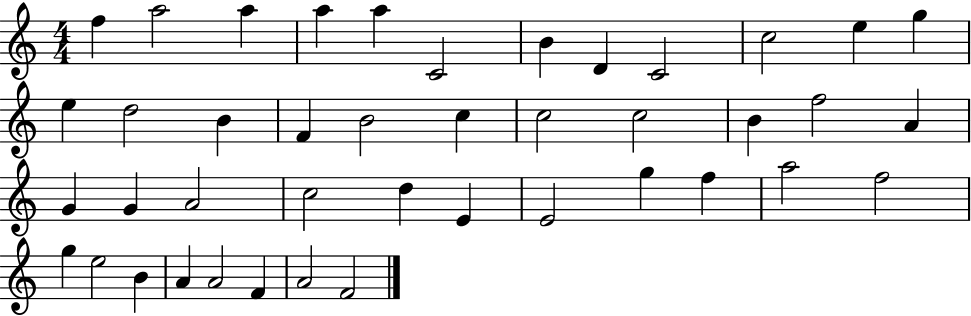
X:1
T:
M:4/4
L:1/8
K:C
f2 a4 a2 | a2 a2 C4 | B2 D2 C4 | c4 e2 g2 |
e2 d4 B2 | F2 B4 c2 | c4 c4 | B2 f4 A2 |
G2 G2 A4 | c4 d2 E2 | E4 g2 f2 | a4 f4 |
g2 e4 B2 | A2 A4 F2 | A4 F4 |]